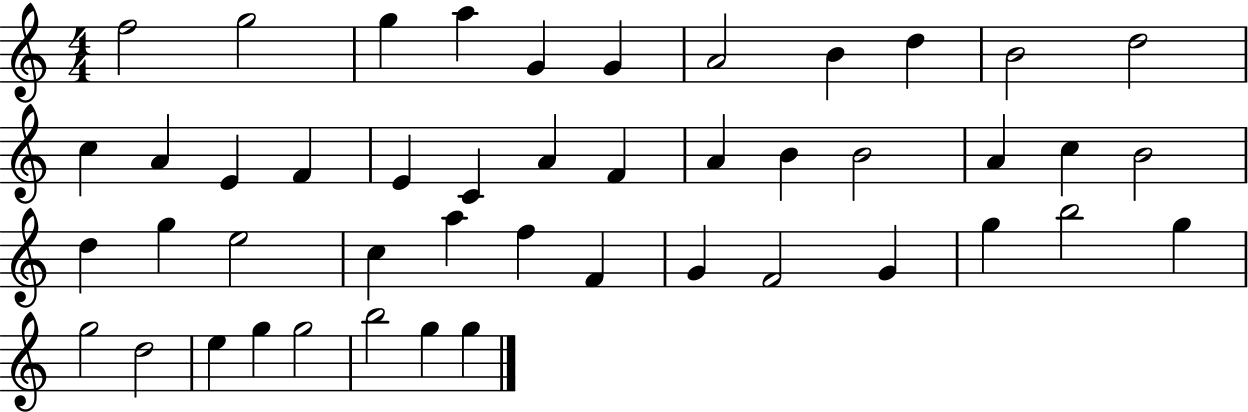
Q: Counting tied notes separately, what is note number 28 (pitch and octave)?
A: E5